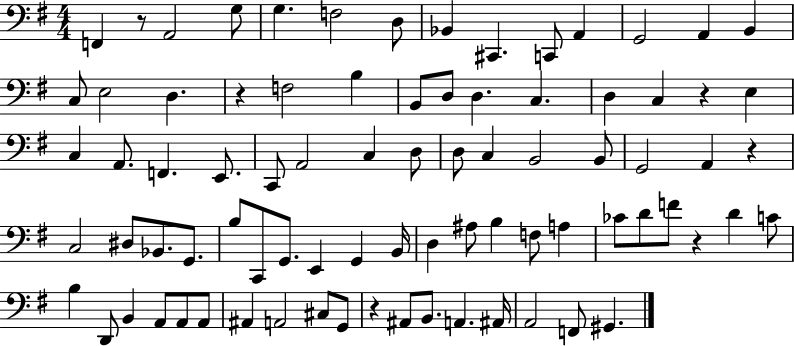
{
  \clef bass
  \numericTimeSignature
  \time 4/4
  \key g \major
  f,4 r8 a,2 g8 | g4. f2 d8 | bes,4 cis,4. c,8 a,4 | g,2 a,4 b,4 | \break c8 e2 d4. | r4 f2 b4 | b,8 d8 d4. c4. | d4 c4 r4 e4 | \break c4 a,8. f,4. e,8. | c,8 a,2 c4 d8 | d8 c4 b,2 b,8 | g,2 a,4 r4 | \break c2 dis8 bes,8. g,8. | b8 c,8 g,8. e,4 g,4 b,16 | d4 ais8 b4 f8 a4 | ces'8 d'8 f'8 r4 d'4 c'8 | \break b4 d,8 b,4 a,8 a,8 a,8 | ais,4 a,2 cis8 g,8 | r4 ais,8 b,8. a,4. ais,16 | a,2 f,8 gis,4. | \break \bar "|."
}